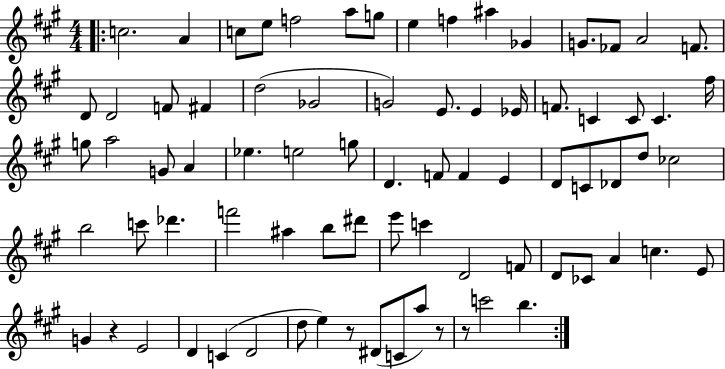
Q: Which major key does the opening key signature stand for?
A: A major